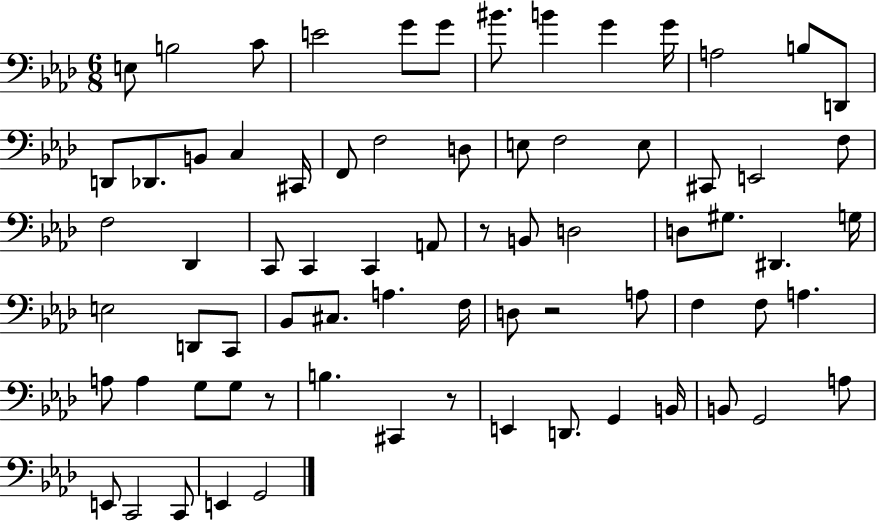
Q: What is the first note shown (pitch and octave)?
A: E3